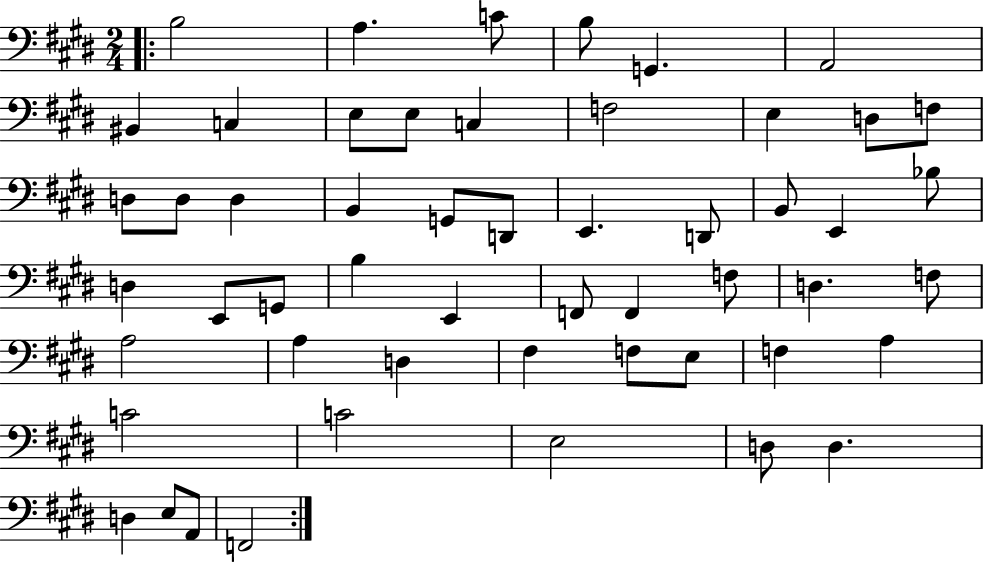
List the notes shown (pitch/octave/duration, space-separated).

B3/h A3/q. C4/e B3/e G2/q. A2/h B#2/q C3/q E3/e E3/e C3/q F3/h E3/q D3/e F3/e D3/e D3/e D3/q B2/q G2/e D2/e E2/q. D2/e B2/e E2/q Bb3/e D3/q E2/e G2/e B3/q E2/q F2/e F2/q F3/e D3/q. F3/e A3/h A3/q D3/q F#3/q F3/e E3/e F3/q A3/q C4/h C4/h E3/h D3/e D3/q. D3/q E3/e A2/e F2/h